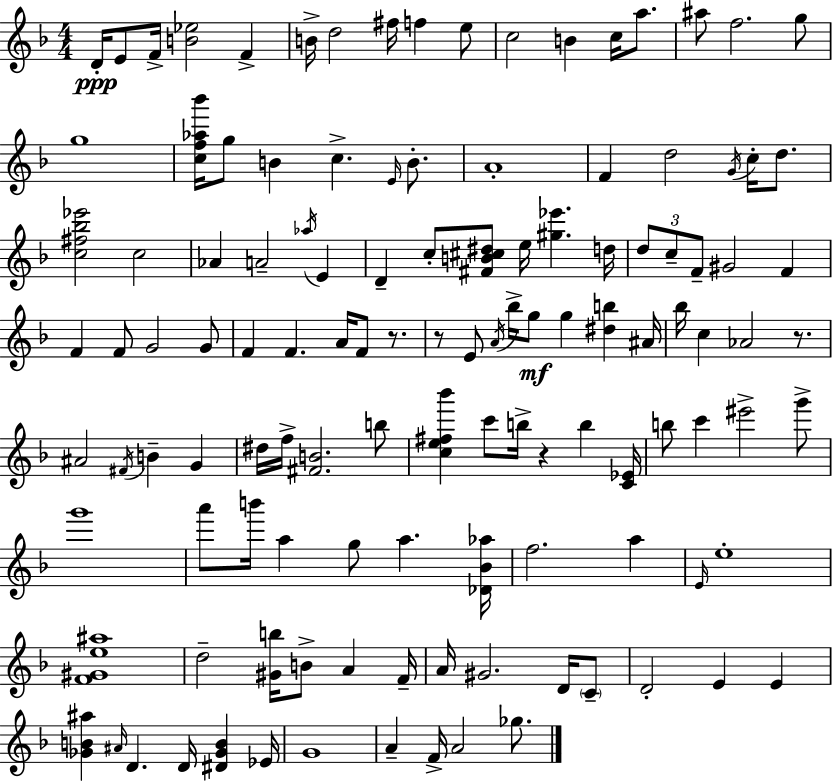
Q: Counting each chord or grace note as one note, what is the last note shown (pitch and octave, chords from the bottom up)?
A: Gb5